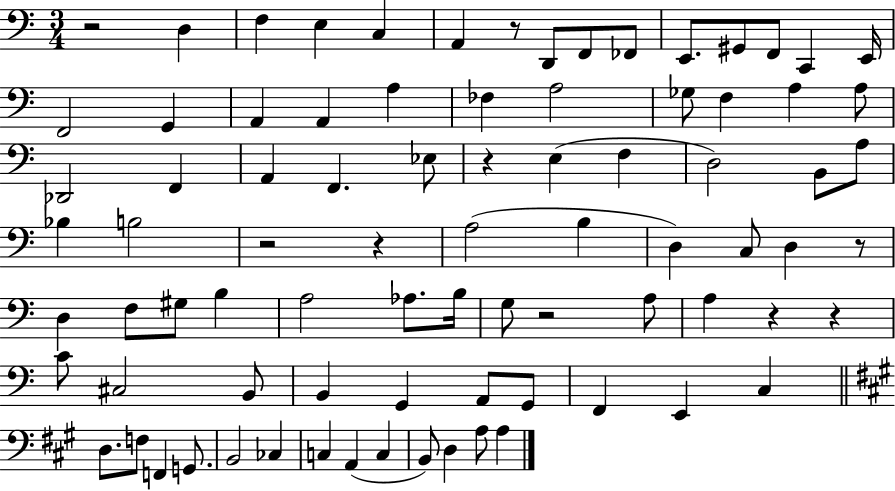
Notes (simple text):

R/h D3/q F3/q E3/q C3/q A2/q R/e D2/e F2/e Fb2/e E2/e. G#2/e F2/e C2/q E2/s F2/h G2/q A2/q A2/q A3/q Fb3/q A3/h Gb3/e F3/q A3/q A3/e Db2/h F2/q A2/q F2/q. Eb3/e R/q E3/q F3/q D3/h B2/e A3/e Bb3/q B3/h R/h R/q A3/h B3/q D3/q C3/e D3/q R/e D3/q F3/e G#3/e B3/q A3/h Ab3/e. B3/s G3/e R/h A3/e A3/q R/q R/q C4/e C#3/h B2/e B2/q G2/q A2/e G2/e F2/q E2/q C3/q D3/e. F3/e F2/q G2/e. B2/h Cb3/q C3/q A2/q C3/q B2/e D3/q A3/e A3/q